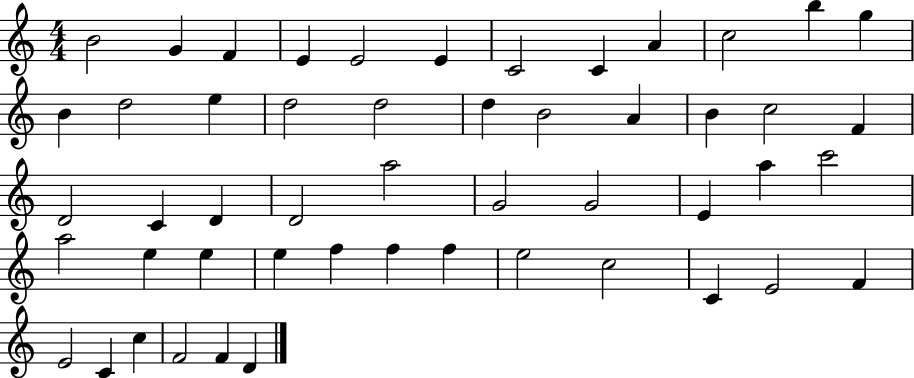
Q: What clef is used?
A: treble